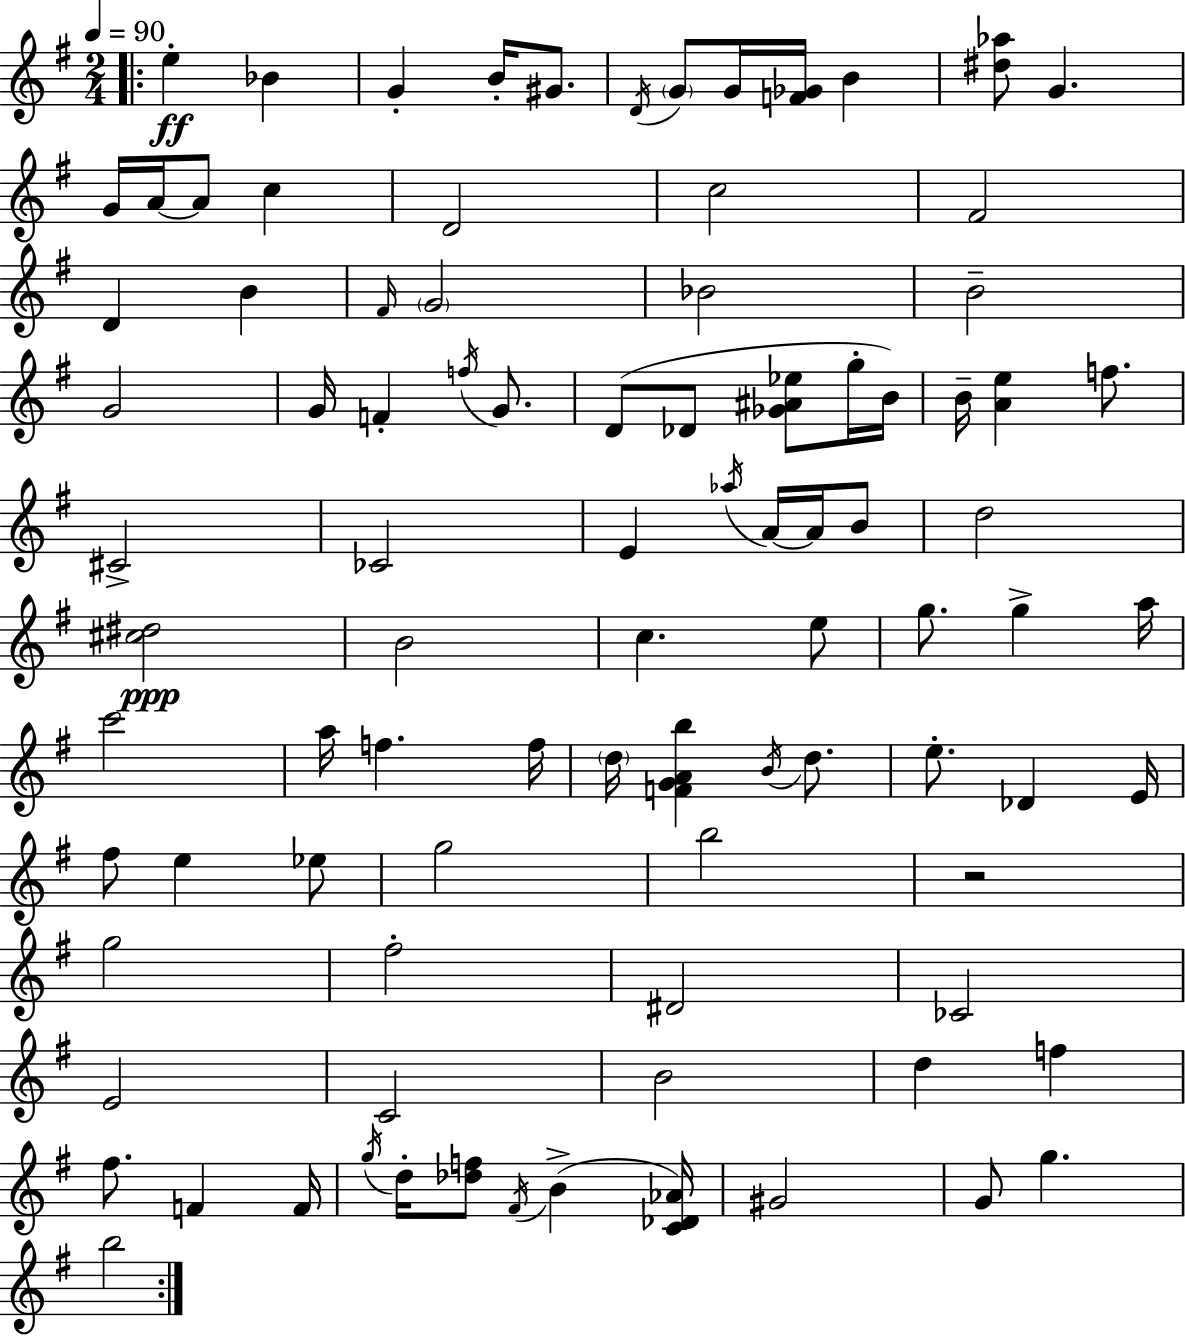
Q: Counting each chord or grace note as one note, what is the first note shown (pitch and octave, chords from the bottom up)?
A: E5